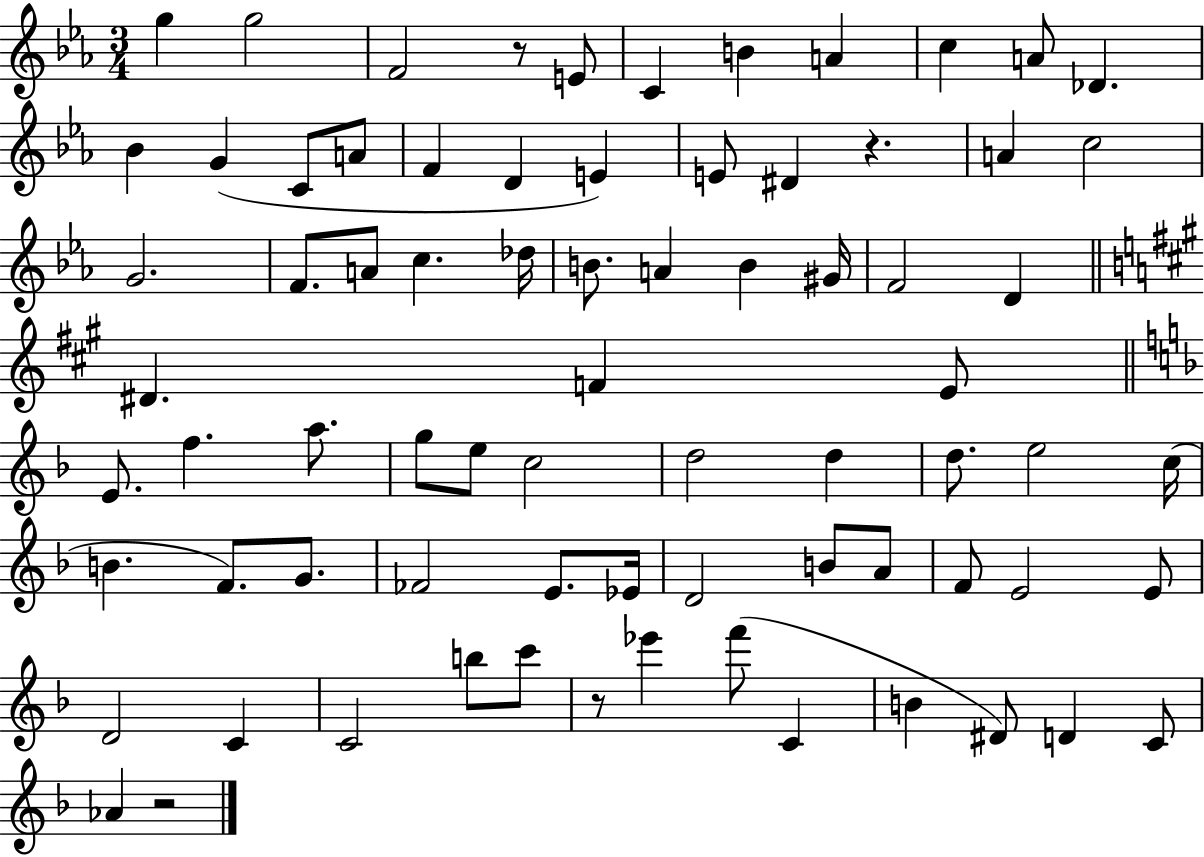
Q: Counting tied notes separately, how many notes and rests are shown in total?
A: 75